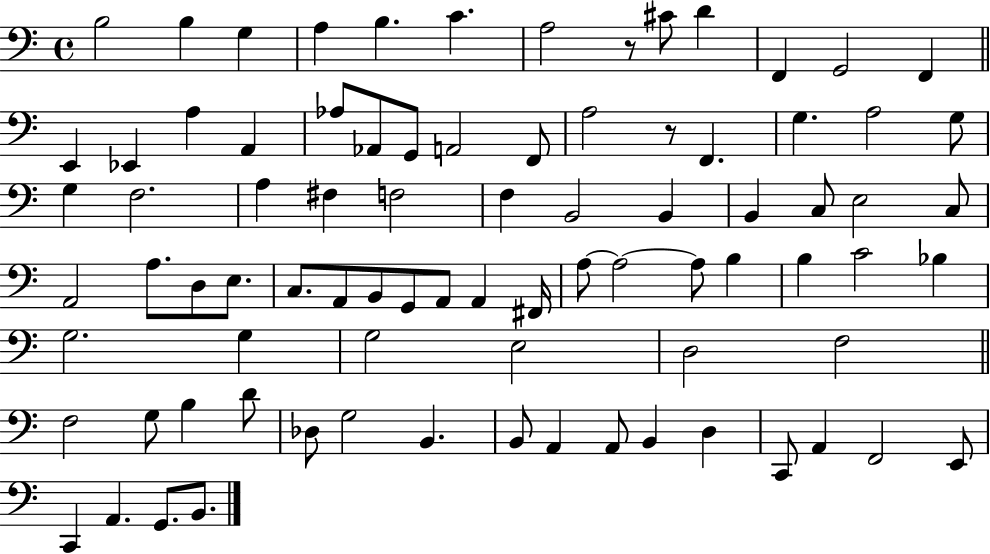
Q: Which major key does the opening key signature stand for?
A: C major